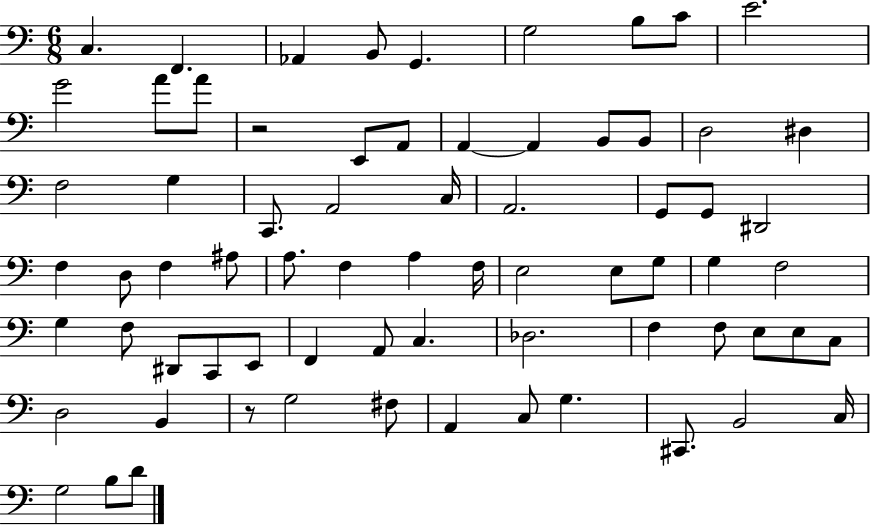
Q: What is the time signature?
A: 6/8